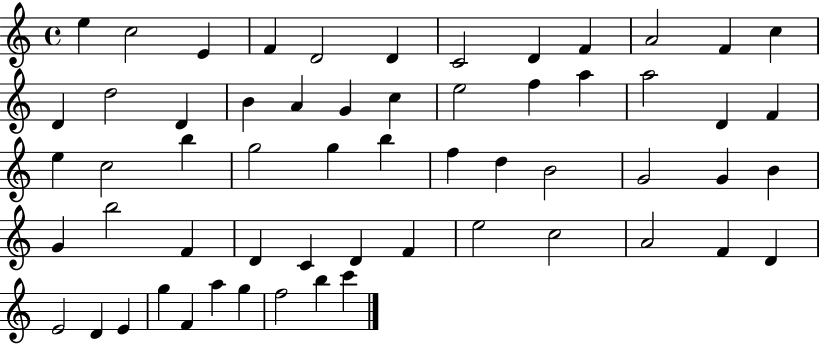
X:1
T:
M:C
L:1/8
K:C
e2 c4 E2 | F2 D4 D2 | C4 D2 F2 | A4 F2 c2 |
D2 d4 D2 | B2 A2 G2 c2 | e4 f2 a2 | a4 D2 F2 |
e2 c4 b2 | g4 g2 b2 | f2 d2 B4 | G4 G2 B2 |
G2 b4 F2 | D2 C2 D2 F2 | e4 c4 | A4 F2 D2 |
E4 D2 E2 | g2 F2 a2 g2 | f4 b2 c'2 |]